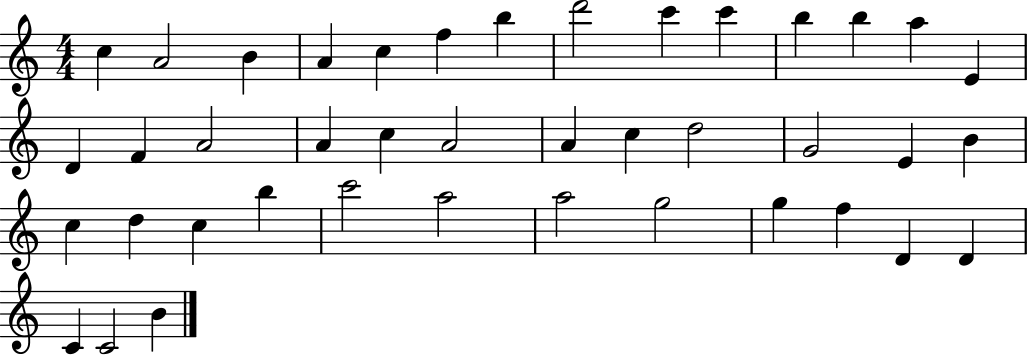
{
  \clef treble
  \numericTimeSignature
  \time 4/4
  \key c \major
  c''4 a'2 b'4 | a'4 c''4 f''4 b''4 | d'''2 c'''4 c'''4 | b''4 b''4 a''4 e'4 | \break d'4 f'4 a'2 | a'4 c''4 a'2 | a'4 c''4 d''2 | g'2 e'4 b'4 | \break c''4 d''4 c''4 b''4 | c'''2 a''2 | a''2 g''2 | g''4 f''4 d'4 d'4 | \break c'4 c'2 b'4 | \bar "|."
}